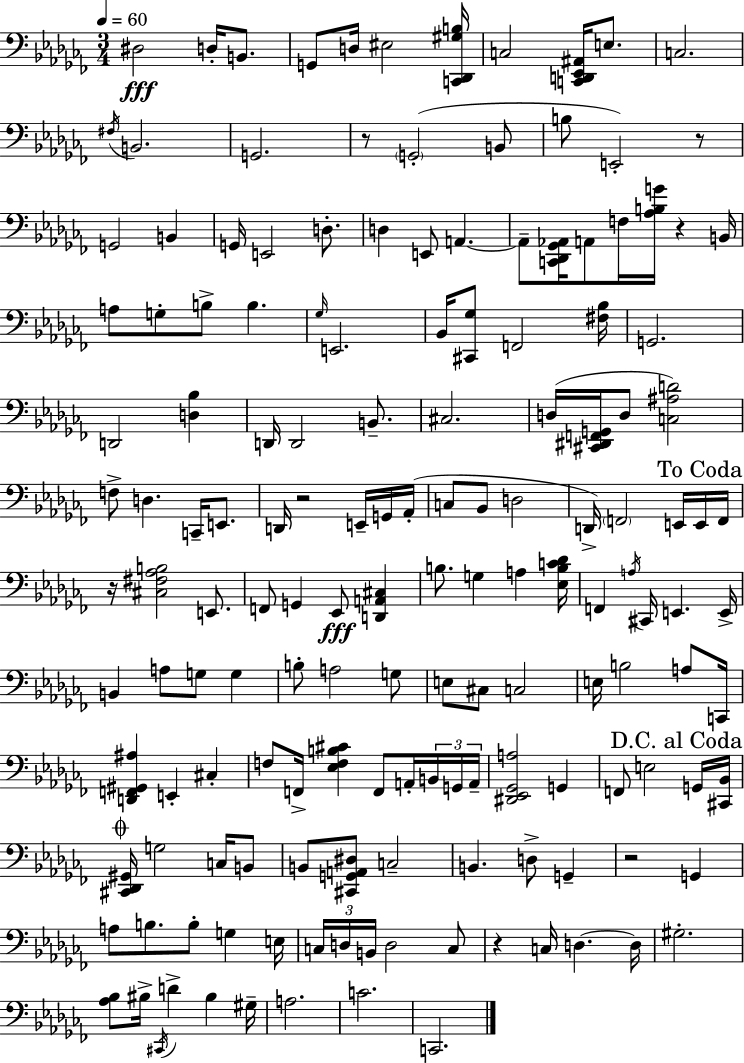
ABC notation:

X:1
T:
M:3/4
L:1/8
Q:1/4=60
K:Abm clef=bass
!fff!^D,4 .=D,/2 =B,,3/2 | =G,, =D,/2 ^E,4 [=C,,_D,,^G,=B,]/2 | =C,4 [=C,,=D,,E,,^A,,]/2 =E,3/2 | =C,6 |
{/^F,/2} =B,,6 | =G,,6 | z (.=G,,4 =B,, | =B, .=E,,4) z |
=G,,4 =B,,2 | =G,,/2 =E,,4 .=D,3/2 | =D,2 =E,, =A,,3- | !tenuto!=A,, [=C,,D,,G,,_A,,]/2 =A,, =F,/2 [_A,=B,=G]/2 z2 =B,,/2 |
=A, .=G, !accent!=B, =B,3 | {G,/2} =E,,6 | B,,/2 [^C,,G,] =F,,4 [^F,B,]/2 | =G,,6 |
=D,,4 [=D,B,]2 | =D,,/2 =D,,4 !tenuto!=B,,3/2 | ^C,6 | (=D,/2 [^C,,^D,,=F,,=G,,]/2 =D, [=C,^A,=D]4) |
!accent!=F, =D,3 !tenuto!=C,,/2 =E,,3/2 | =D,,/2 z4 !tenuto!=E,,/2 =G,,/2 (.A,,/2 | =C, B,, =D,4 | !accent!=D,,/2) =F,,4 =E,,/2 =E,,/2 =F,,/2 "^To Coda"|
z/2 [^C,^F,A,=B,]4 =E,,3/2 | =F,, =G,,2 !fff!E,, [=D,,=A,,^C,]2 | =B,3/2 =G,2 =A,2 [E,=B,=CD]/2 | =F,,2 {/=A,/2} ^C,,/2 =E,,3 !accent!=E,,/2 |
=B,,2 =A, =G, =G,2 | .=B, =A,4 =G, | =E, ^C, =C,4 | =E,/2 =B,4 =A, =C,,/2 |
[=D,,=F,,^G,,^A,]2 .=E,,2 .^C,2 | =F, !accent!=F,,/2 [E,=F,=B,^C]2 =F,, .=A,,/2 (3=B,,/2 =G,,/2 !tenuto!=A,,/2 | [^D,,E,,G,,=A,]4 =G,,2 | =F,, =E,4 =G,,/2 [^C,,B,,]/2 "^D.C. al Coda"|
!coda![^C,,D,,^G,,]/2 =G,4 =C,/2 =B,, | =B,, [^C,,=G,,=A,,^D,] !tenuto!=C,4 | =B,,3 !accent!=D, !tenuto!=G,,2 | z4 =G,,2 |
=A, =B,3/2 .=B, =G,2 =E,/2 | (3=C,/2 =D,/2 =B,,/2 =D,4 =C, | z2 =C,/2 =D,3- =D,/2 | .^G,6 |
[A,B,] !accent!^B,/2 {/^C,,/2} !accent!=D2 ^B,2 !tenuto!^G,/2 | =A,6 | =C6 | =C,,6 |]